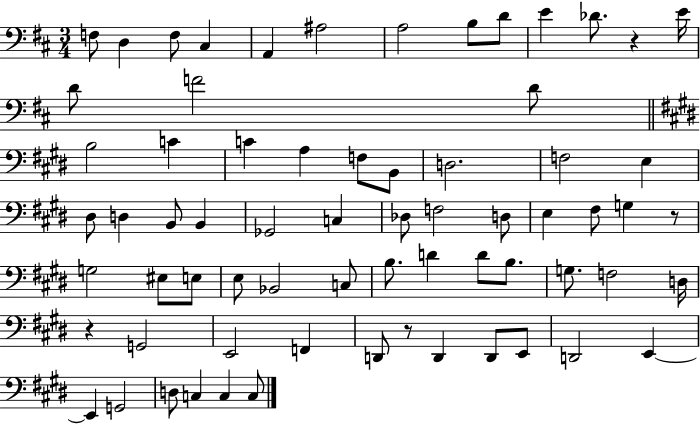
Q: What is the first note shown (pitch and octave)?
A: F3